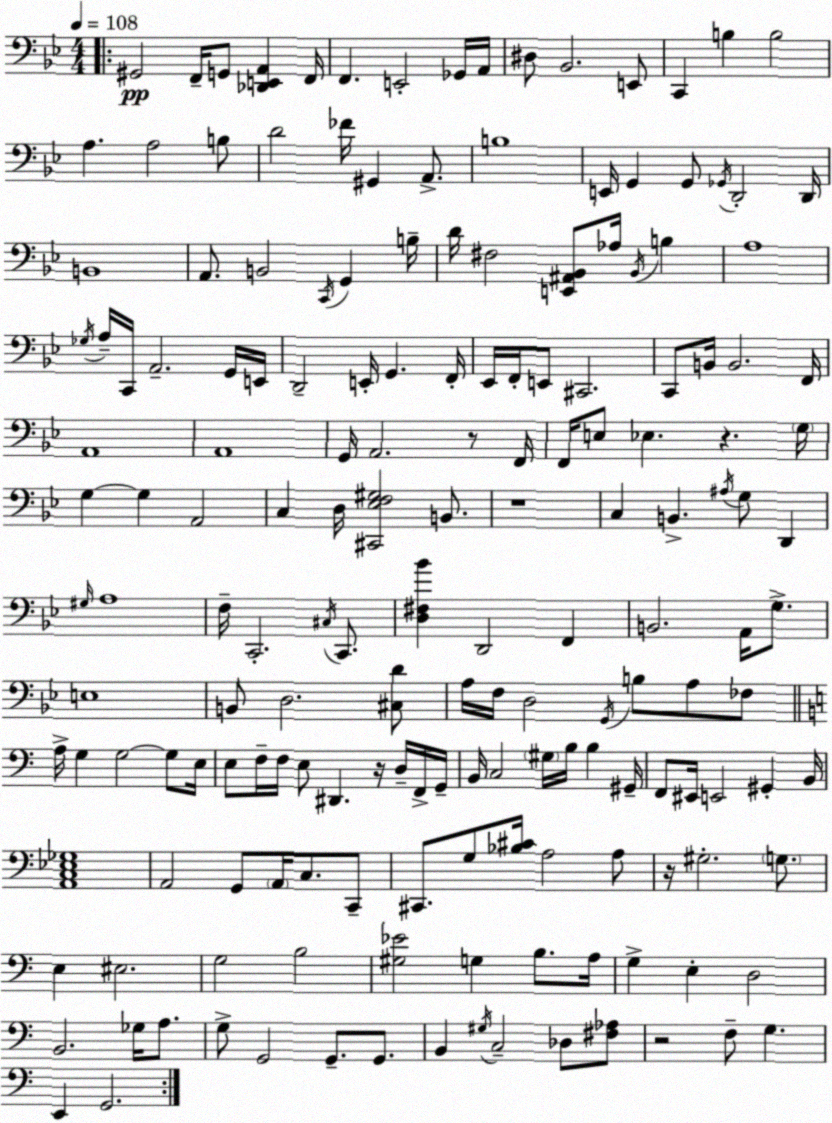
X:1
T:
M:4/4
L:1/8
Q:1/4=108
K:Bb clef=bass
|: !pp!^G,,4 !tenuto!F,,/2 =G,, [_D,,=E,,A,,]2 F,,/2 | F,,3 .=E,,4 _G,,/2 A,,/2 | ^D, B,,6 =E,, | C,,2 =B,2 =B,4 |
A,3 A,4 =B, | D4 _F/2 ^G,,2 !accent!A,,3/2 | =B,8 | =E,,/2 G,,2 G,, {/_G,,/2} .D,,4 D,,/2 |
=B,,8 | A,,3/2 =B,,4 {/C,,/2} G,,2 !tenuto!=B,/2 | D/2 ^F,4 [=E,,^A,,B,,] _A,/2 {/B,,/2} =B,2 | A,8 |
{/_G,/2} !tenuto!A,/2 C,,/2 !tenuto!A,,6 =G,,/2 =E,,/2 | !tenuto!D,,4 .=E,,/2 G,,3 .F,,/2 | E,,/2 .F,,/2 =E,, ^C,,6 | C,, =B,,/2 =B,,6 F,,/2 |
A,,8 | A,,8 | G,,/2 A,,6 z F,,/2 | F,,/2 =E, _E,3 z3 G,/2 |
G,2- G,2 A,,4 | C,2 D,/2 [^C,,E,F,^G,]4 =B,,3/2 | z8 | C,2 !accent!=B,,3 {/^A,/2} G, D,,2 |
{^G,/2} A,8 | !tenuto!F,/2 .C,,6 {/^C,/2} =C,,3/2 | [D,^F,B]2 D,,4 =F,,2 | =B,,6 A,,/2 !accent!G,3/2 |
=E,8 | =B,, D,6 [^C,D] | A,/2 F,/2 D,4 {/G,,/2} =B, A, _F, ||
K:C clef=bass
!accent!A,/2 G,2 G,4- G, E,/2 | E, !tenuto!F,/2 F,/2 E, ^D,,3 z/2 !tenuto!=D,/2 !accent!F,,/2 !tenuto!G,,/2 | B,,/2 C,4 ^G,/2 B,/2 B,2 !tenuto!^G,,/2 | F,, ^E,,/2 =E,,4 .^G,,2 B,,/2 |
[A,,C,_E,_G,]8 | A,,4 G,, A,,/2 C,3/2 !tenuto!C,, | ^C,,3/2 G, [_B,^C]/2 A,4 A, | z/2 .^G,6 =G,3/2 |
E,2 ^E,6 | G,4 B,4 | [^G,_E]4 =G,2 B,3/2 A,/2 | !accent!G,2 .E,2 D,4 |
B,,6 _G,/2 A,3/2 | !accent!G, G,,4 !tenuto!G,,3/2 G,,3/2 | B,,2 {/^G,/2} !tenuto!C,4 _D, [^F,_A,] | z4 !tenuto!F, G,3 |
E,,2 G,,6 :|